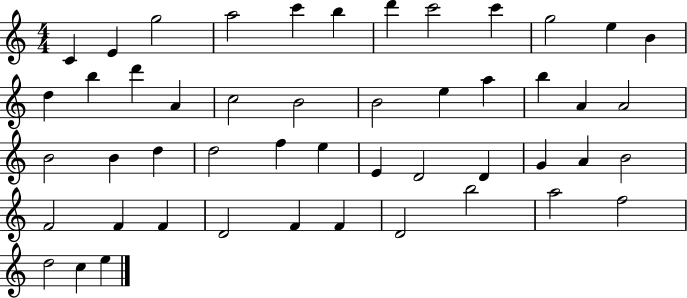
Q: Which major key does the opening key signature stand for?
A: C major